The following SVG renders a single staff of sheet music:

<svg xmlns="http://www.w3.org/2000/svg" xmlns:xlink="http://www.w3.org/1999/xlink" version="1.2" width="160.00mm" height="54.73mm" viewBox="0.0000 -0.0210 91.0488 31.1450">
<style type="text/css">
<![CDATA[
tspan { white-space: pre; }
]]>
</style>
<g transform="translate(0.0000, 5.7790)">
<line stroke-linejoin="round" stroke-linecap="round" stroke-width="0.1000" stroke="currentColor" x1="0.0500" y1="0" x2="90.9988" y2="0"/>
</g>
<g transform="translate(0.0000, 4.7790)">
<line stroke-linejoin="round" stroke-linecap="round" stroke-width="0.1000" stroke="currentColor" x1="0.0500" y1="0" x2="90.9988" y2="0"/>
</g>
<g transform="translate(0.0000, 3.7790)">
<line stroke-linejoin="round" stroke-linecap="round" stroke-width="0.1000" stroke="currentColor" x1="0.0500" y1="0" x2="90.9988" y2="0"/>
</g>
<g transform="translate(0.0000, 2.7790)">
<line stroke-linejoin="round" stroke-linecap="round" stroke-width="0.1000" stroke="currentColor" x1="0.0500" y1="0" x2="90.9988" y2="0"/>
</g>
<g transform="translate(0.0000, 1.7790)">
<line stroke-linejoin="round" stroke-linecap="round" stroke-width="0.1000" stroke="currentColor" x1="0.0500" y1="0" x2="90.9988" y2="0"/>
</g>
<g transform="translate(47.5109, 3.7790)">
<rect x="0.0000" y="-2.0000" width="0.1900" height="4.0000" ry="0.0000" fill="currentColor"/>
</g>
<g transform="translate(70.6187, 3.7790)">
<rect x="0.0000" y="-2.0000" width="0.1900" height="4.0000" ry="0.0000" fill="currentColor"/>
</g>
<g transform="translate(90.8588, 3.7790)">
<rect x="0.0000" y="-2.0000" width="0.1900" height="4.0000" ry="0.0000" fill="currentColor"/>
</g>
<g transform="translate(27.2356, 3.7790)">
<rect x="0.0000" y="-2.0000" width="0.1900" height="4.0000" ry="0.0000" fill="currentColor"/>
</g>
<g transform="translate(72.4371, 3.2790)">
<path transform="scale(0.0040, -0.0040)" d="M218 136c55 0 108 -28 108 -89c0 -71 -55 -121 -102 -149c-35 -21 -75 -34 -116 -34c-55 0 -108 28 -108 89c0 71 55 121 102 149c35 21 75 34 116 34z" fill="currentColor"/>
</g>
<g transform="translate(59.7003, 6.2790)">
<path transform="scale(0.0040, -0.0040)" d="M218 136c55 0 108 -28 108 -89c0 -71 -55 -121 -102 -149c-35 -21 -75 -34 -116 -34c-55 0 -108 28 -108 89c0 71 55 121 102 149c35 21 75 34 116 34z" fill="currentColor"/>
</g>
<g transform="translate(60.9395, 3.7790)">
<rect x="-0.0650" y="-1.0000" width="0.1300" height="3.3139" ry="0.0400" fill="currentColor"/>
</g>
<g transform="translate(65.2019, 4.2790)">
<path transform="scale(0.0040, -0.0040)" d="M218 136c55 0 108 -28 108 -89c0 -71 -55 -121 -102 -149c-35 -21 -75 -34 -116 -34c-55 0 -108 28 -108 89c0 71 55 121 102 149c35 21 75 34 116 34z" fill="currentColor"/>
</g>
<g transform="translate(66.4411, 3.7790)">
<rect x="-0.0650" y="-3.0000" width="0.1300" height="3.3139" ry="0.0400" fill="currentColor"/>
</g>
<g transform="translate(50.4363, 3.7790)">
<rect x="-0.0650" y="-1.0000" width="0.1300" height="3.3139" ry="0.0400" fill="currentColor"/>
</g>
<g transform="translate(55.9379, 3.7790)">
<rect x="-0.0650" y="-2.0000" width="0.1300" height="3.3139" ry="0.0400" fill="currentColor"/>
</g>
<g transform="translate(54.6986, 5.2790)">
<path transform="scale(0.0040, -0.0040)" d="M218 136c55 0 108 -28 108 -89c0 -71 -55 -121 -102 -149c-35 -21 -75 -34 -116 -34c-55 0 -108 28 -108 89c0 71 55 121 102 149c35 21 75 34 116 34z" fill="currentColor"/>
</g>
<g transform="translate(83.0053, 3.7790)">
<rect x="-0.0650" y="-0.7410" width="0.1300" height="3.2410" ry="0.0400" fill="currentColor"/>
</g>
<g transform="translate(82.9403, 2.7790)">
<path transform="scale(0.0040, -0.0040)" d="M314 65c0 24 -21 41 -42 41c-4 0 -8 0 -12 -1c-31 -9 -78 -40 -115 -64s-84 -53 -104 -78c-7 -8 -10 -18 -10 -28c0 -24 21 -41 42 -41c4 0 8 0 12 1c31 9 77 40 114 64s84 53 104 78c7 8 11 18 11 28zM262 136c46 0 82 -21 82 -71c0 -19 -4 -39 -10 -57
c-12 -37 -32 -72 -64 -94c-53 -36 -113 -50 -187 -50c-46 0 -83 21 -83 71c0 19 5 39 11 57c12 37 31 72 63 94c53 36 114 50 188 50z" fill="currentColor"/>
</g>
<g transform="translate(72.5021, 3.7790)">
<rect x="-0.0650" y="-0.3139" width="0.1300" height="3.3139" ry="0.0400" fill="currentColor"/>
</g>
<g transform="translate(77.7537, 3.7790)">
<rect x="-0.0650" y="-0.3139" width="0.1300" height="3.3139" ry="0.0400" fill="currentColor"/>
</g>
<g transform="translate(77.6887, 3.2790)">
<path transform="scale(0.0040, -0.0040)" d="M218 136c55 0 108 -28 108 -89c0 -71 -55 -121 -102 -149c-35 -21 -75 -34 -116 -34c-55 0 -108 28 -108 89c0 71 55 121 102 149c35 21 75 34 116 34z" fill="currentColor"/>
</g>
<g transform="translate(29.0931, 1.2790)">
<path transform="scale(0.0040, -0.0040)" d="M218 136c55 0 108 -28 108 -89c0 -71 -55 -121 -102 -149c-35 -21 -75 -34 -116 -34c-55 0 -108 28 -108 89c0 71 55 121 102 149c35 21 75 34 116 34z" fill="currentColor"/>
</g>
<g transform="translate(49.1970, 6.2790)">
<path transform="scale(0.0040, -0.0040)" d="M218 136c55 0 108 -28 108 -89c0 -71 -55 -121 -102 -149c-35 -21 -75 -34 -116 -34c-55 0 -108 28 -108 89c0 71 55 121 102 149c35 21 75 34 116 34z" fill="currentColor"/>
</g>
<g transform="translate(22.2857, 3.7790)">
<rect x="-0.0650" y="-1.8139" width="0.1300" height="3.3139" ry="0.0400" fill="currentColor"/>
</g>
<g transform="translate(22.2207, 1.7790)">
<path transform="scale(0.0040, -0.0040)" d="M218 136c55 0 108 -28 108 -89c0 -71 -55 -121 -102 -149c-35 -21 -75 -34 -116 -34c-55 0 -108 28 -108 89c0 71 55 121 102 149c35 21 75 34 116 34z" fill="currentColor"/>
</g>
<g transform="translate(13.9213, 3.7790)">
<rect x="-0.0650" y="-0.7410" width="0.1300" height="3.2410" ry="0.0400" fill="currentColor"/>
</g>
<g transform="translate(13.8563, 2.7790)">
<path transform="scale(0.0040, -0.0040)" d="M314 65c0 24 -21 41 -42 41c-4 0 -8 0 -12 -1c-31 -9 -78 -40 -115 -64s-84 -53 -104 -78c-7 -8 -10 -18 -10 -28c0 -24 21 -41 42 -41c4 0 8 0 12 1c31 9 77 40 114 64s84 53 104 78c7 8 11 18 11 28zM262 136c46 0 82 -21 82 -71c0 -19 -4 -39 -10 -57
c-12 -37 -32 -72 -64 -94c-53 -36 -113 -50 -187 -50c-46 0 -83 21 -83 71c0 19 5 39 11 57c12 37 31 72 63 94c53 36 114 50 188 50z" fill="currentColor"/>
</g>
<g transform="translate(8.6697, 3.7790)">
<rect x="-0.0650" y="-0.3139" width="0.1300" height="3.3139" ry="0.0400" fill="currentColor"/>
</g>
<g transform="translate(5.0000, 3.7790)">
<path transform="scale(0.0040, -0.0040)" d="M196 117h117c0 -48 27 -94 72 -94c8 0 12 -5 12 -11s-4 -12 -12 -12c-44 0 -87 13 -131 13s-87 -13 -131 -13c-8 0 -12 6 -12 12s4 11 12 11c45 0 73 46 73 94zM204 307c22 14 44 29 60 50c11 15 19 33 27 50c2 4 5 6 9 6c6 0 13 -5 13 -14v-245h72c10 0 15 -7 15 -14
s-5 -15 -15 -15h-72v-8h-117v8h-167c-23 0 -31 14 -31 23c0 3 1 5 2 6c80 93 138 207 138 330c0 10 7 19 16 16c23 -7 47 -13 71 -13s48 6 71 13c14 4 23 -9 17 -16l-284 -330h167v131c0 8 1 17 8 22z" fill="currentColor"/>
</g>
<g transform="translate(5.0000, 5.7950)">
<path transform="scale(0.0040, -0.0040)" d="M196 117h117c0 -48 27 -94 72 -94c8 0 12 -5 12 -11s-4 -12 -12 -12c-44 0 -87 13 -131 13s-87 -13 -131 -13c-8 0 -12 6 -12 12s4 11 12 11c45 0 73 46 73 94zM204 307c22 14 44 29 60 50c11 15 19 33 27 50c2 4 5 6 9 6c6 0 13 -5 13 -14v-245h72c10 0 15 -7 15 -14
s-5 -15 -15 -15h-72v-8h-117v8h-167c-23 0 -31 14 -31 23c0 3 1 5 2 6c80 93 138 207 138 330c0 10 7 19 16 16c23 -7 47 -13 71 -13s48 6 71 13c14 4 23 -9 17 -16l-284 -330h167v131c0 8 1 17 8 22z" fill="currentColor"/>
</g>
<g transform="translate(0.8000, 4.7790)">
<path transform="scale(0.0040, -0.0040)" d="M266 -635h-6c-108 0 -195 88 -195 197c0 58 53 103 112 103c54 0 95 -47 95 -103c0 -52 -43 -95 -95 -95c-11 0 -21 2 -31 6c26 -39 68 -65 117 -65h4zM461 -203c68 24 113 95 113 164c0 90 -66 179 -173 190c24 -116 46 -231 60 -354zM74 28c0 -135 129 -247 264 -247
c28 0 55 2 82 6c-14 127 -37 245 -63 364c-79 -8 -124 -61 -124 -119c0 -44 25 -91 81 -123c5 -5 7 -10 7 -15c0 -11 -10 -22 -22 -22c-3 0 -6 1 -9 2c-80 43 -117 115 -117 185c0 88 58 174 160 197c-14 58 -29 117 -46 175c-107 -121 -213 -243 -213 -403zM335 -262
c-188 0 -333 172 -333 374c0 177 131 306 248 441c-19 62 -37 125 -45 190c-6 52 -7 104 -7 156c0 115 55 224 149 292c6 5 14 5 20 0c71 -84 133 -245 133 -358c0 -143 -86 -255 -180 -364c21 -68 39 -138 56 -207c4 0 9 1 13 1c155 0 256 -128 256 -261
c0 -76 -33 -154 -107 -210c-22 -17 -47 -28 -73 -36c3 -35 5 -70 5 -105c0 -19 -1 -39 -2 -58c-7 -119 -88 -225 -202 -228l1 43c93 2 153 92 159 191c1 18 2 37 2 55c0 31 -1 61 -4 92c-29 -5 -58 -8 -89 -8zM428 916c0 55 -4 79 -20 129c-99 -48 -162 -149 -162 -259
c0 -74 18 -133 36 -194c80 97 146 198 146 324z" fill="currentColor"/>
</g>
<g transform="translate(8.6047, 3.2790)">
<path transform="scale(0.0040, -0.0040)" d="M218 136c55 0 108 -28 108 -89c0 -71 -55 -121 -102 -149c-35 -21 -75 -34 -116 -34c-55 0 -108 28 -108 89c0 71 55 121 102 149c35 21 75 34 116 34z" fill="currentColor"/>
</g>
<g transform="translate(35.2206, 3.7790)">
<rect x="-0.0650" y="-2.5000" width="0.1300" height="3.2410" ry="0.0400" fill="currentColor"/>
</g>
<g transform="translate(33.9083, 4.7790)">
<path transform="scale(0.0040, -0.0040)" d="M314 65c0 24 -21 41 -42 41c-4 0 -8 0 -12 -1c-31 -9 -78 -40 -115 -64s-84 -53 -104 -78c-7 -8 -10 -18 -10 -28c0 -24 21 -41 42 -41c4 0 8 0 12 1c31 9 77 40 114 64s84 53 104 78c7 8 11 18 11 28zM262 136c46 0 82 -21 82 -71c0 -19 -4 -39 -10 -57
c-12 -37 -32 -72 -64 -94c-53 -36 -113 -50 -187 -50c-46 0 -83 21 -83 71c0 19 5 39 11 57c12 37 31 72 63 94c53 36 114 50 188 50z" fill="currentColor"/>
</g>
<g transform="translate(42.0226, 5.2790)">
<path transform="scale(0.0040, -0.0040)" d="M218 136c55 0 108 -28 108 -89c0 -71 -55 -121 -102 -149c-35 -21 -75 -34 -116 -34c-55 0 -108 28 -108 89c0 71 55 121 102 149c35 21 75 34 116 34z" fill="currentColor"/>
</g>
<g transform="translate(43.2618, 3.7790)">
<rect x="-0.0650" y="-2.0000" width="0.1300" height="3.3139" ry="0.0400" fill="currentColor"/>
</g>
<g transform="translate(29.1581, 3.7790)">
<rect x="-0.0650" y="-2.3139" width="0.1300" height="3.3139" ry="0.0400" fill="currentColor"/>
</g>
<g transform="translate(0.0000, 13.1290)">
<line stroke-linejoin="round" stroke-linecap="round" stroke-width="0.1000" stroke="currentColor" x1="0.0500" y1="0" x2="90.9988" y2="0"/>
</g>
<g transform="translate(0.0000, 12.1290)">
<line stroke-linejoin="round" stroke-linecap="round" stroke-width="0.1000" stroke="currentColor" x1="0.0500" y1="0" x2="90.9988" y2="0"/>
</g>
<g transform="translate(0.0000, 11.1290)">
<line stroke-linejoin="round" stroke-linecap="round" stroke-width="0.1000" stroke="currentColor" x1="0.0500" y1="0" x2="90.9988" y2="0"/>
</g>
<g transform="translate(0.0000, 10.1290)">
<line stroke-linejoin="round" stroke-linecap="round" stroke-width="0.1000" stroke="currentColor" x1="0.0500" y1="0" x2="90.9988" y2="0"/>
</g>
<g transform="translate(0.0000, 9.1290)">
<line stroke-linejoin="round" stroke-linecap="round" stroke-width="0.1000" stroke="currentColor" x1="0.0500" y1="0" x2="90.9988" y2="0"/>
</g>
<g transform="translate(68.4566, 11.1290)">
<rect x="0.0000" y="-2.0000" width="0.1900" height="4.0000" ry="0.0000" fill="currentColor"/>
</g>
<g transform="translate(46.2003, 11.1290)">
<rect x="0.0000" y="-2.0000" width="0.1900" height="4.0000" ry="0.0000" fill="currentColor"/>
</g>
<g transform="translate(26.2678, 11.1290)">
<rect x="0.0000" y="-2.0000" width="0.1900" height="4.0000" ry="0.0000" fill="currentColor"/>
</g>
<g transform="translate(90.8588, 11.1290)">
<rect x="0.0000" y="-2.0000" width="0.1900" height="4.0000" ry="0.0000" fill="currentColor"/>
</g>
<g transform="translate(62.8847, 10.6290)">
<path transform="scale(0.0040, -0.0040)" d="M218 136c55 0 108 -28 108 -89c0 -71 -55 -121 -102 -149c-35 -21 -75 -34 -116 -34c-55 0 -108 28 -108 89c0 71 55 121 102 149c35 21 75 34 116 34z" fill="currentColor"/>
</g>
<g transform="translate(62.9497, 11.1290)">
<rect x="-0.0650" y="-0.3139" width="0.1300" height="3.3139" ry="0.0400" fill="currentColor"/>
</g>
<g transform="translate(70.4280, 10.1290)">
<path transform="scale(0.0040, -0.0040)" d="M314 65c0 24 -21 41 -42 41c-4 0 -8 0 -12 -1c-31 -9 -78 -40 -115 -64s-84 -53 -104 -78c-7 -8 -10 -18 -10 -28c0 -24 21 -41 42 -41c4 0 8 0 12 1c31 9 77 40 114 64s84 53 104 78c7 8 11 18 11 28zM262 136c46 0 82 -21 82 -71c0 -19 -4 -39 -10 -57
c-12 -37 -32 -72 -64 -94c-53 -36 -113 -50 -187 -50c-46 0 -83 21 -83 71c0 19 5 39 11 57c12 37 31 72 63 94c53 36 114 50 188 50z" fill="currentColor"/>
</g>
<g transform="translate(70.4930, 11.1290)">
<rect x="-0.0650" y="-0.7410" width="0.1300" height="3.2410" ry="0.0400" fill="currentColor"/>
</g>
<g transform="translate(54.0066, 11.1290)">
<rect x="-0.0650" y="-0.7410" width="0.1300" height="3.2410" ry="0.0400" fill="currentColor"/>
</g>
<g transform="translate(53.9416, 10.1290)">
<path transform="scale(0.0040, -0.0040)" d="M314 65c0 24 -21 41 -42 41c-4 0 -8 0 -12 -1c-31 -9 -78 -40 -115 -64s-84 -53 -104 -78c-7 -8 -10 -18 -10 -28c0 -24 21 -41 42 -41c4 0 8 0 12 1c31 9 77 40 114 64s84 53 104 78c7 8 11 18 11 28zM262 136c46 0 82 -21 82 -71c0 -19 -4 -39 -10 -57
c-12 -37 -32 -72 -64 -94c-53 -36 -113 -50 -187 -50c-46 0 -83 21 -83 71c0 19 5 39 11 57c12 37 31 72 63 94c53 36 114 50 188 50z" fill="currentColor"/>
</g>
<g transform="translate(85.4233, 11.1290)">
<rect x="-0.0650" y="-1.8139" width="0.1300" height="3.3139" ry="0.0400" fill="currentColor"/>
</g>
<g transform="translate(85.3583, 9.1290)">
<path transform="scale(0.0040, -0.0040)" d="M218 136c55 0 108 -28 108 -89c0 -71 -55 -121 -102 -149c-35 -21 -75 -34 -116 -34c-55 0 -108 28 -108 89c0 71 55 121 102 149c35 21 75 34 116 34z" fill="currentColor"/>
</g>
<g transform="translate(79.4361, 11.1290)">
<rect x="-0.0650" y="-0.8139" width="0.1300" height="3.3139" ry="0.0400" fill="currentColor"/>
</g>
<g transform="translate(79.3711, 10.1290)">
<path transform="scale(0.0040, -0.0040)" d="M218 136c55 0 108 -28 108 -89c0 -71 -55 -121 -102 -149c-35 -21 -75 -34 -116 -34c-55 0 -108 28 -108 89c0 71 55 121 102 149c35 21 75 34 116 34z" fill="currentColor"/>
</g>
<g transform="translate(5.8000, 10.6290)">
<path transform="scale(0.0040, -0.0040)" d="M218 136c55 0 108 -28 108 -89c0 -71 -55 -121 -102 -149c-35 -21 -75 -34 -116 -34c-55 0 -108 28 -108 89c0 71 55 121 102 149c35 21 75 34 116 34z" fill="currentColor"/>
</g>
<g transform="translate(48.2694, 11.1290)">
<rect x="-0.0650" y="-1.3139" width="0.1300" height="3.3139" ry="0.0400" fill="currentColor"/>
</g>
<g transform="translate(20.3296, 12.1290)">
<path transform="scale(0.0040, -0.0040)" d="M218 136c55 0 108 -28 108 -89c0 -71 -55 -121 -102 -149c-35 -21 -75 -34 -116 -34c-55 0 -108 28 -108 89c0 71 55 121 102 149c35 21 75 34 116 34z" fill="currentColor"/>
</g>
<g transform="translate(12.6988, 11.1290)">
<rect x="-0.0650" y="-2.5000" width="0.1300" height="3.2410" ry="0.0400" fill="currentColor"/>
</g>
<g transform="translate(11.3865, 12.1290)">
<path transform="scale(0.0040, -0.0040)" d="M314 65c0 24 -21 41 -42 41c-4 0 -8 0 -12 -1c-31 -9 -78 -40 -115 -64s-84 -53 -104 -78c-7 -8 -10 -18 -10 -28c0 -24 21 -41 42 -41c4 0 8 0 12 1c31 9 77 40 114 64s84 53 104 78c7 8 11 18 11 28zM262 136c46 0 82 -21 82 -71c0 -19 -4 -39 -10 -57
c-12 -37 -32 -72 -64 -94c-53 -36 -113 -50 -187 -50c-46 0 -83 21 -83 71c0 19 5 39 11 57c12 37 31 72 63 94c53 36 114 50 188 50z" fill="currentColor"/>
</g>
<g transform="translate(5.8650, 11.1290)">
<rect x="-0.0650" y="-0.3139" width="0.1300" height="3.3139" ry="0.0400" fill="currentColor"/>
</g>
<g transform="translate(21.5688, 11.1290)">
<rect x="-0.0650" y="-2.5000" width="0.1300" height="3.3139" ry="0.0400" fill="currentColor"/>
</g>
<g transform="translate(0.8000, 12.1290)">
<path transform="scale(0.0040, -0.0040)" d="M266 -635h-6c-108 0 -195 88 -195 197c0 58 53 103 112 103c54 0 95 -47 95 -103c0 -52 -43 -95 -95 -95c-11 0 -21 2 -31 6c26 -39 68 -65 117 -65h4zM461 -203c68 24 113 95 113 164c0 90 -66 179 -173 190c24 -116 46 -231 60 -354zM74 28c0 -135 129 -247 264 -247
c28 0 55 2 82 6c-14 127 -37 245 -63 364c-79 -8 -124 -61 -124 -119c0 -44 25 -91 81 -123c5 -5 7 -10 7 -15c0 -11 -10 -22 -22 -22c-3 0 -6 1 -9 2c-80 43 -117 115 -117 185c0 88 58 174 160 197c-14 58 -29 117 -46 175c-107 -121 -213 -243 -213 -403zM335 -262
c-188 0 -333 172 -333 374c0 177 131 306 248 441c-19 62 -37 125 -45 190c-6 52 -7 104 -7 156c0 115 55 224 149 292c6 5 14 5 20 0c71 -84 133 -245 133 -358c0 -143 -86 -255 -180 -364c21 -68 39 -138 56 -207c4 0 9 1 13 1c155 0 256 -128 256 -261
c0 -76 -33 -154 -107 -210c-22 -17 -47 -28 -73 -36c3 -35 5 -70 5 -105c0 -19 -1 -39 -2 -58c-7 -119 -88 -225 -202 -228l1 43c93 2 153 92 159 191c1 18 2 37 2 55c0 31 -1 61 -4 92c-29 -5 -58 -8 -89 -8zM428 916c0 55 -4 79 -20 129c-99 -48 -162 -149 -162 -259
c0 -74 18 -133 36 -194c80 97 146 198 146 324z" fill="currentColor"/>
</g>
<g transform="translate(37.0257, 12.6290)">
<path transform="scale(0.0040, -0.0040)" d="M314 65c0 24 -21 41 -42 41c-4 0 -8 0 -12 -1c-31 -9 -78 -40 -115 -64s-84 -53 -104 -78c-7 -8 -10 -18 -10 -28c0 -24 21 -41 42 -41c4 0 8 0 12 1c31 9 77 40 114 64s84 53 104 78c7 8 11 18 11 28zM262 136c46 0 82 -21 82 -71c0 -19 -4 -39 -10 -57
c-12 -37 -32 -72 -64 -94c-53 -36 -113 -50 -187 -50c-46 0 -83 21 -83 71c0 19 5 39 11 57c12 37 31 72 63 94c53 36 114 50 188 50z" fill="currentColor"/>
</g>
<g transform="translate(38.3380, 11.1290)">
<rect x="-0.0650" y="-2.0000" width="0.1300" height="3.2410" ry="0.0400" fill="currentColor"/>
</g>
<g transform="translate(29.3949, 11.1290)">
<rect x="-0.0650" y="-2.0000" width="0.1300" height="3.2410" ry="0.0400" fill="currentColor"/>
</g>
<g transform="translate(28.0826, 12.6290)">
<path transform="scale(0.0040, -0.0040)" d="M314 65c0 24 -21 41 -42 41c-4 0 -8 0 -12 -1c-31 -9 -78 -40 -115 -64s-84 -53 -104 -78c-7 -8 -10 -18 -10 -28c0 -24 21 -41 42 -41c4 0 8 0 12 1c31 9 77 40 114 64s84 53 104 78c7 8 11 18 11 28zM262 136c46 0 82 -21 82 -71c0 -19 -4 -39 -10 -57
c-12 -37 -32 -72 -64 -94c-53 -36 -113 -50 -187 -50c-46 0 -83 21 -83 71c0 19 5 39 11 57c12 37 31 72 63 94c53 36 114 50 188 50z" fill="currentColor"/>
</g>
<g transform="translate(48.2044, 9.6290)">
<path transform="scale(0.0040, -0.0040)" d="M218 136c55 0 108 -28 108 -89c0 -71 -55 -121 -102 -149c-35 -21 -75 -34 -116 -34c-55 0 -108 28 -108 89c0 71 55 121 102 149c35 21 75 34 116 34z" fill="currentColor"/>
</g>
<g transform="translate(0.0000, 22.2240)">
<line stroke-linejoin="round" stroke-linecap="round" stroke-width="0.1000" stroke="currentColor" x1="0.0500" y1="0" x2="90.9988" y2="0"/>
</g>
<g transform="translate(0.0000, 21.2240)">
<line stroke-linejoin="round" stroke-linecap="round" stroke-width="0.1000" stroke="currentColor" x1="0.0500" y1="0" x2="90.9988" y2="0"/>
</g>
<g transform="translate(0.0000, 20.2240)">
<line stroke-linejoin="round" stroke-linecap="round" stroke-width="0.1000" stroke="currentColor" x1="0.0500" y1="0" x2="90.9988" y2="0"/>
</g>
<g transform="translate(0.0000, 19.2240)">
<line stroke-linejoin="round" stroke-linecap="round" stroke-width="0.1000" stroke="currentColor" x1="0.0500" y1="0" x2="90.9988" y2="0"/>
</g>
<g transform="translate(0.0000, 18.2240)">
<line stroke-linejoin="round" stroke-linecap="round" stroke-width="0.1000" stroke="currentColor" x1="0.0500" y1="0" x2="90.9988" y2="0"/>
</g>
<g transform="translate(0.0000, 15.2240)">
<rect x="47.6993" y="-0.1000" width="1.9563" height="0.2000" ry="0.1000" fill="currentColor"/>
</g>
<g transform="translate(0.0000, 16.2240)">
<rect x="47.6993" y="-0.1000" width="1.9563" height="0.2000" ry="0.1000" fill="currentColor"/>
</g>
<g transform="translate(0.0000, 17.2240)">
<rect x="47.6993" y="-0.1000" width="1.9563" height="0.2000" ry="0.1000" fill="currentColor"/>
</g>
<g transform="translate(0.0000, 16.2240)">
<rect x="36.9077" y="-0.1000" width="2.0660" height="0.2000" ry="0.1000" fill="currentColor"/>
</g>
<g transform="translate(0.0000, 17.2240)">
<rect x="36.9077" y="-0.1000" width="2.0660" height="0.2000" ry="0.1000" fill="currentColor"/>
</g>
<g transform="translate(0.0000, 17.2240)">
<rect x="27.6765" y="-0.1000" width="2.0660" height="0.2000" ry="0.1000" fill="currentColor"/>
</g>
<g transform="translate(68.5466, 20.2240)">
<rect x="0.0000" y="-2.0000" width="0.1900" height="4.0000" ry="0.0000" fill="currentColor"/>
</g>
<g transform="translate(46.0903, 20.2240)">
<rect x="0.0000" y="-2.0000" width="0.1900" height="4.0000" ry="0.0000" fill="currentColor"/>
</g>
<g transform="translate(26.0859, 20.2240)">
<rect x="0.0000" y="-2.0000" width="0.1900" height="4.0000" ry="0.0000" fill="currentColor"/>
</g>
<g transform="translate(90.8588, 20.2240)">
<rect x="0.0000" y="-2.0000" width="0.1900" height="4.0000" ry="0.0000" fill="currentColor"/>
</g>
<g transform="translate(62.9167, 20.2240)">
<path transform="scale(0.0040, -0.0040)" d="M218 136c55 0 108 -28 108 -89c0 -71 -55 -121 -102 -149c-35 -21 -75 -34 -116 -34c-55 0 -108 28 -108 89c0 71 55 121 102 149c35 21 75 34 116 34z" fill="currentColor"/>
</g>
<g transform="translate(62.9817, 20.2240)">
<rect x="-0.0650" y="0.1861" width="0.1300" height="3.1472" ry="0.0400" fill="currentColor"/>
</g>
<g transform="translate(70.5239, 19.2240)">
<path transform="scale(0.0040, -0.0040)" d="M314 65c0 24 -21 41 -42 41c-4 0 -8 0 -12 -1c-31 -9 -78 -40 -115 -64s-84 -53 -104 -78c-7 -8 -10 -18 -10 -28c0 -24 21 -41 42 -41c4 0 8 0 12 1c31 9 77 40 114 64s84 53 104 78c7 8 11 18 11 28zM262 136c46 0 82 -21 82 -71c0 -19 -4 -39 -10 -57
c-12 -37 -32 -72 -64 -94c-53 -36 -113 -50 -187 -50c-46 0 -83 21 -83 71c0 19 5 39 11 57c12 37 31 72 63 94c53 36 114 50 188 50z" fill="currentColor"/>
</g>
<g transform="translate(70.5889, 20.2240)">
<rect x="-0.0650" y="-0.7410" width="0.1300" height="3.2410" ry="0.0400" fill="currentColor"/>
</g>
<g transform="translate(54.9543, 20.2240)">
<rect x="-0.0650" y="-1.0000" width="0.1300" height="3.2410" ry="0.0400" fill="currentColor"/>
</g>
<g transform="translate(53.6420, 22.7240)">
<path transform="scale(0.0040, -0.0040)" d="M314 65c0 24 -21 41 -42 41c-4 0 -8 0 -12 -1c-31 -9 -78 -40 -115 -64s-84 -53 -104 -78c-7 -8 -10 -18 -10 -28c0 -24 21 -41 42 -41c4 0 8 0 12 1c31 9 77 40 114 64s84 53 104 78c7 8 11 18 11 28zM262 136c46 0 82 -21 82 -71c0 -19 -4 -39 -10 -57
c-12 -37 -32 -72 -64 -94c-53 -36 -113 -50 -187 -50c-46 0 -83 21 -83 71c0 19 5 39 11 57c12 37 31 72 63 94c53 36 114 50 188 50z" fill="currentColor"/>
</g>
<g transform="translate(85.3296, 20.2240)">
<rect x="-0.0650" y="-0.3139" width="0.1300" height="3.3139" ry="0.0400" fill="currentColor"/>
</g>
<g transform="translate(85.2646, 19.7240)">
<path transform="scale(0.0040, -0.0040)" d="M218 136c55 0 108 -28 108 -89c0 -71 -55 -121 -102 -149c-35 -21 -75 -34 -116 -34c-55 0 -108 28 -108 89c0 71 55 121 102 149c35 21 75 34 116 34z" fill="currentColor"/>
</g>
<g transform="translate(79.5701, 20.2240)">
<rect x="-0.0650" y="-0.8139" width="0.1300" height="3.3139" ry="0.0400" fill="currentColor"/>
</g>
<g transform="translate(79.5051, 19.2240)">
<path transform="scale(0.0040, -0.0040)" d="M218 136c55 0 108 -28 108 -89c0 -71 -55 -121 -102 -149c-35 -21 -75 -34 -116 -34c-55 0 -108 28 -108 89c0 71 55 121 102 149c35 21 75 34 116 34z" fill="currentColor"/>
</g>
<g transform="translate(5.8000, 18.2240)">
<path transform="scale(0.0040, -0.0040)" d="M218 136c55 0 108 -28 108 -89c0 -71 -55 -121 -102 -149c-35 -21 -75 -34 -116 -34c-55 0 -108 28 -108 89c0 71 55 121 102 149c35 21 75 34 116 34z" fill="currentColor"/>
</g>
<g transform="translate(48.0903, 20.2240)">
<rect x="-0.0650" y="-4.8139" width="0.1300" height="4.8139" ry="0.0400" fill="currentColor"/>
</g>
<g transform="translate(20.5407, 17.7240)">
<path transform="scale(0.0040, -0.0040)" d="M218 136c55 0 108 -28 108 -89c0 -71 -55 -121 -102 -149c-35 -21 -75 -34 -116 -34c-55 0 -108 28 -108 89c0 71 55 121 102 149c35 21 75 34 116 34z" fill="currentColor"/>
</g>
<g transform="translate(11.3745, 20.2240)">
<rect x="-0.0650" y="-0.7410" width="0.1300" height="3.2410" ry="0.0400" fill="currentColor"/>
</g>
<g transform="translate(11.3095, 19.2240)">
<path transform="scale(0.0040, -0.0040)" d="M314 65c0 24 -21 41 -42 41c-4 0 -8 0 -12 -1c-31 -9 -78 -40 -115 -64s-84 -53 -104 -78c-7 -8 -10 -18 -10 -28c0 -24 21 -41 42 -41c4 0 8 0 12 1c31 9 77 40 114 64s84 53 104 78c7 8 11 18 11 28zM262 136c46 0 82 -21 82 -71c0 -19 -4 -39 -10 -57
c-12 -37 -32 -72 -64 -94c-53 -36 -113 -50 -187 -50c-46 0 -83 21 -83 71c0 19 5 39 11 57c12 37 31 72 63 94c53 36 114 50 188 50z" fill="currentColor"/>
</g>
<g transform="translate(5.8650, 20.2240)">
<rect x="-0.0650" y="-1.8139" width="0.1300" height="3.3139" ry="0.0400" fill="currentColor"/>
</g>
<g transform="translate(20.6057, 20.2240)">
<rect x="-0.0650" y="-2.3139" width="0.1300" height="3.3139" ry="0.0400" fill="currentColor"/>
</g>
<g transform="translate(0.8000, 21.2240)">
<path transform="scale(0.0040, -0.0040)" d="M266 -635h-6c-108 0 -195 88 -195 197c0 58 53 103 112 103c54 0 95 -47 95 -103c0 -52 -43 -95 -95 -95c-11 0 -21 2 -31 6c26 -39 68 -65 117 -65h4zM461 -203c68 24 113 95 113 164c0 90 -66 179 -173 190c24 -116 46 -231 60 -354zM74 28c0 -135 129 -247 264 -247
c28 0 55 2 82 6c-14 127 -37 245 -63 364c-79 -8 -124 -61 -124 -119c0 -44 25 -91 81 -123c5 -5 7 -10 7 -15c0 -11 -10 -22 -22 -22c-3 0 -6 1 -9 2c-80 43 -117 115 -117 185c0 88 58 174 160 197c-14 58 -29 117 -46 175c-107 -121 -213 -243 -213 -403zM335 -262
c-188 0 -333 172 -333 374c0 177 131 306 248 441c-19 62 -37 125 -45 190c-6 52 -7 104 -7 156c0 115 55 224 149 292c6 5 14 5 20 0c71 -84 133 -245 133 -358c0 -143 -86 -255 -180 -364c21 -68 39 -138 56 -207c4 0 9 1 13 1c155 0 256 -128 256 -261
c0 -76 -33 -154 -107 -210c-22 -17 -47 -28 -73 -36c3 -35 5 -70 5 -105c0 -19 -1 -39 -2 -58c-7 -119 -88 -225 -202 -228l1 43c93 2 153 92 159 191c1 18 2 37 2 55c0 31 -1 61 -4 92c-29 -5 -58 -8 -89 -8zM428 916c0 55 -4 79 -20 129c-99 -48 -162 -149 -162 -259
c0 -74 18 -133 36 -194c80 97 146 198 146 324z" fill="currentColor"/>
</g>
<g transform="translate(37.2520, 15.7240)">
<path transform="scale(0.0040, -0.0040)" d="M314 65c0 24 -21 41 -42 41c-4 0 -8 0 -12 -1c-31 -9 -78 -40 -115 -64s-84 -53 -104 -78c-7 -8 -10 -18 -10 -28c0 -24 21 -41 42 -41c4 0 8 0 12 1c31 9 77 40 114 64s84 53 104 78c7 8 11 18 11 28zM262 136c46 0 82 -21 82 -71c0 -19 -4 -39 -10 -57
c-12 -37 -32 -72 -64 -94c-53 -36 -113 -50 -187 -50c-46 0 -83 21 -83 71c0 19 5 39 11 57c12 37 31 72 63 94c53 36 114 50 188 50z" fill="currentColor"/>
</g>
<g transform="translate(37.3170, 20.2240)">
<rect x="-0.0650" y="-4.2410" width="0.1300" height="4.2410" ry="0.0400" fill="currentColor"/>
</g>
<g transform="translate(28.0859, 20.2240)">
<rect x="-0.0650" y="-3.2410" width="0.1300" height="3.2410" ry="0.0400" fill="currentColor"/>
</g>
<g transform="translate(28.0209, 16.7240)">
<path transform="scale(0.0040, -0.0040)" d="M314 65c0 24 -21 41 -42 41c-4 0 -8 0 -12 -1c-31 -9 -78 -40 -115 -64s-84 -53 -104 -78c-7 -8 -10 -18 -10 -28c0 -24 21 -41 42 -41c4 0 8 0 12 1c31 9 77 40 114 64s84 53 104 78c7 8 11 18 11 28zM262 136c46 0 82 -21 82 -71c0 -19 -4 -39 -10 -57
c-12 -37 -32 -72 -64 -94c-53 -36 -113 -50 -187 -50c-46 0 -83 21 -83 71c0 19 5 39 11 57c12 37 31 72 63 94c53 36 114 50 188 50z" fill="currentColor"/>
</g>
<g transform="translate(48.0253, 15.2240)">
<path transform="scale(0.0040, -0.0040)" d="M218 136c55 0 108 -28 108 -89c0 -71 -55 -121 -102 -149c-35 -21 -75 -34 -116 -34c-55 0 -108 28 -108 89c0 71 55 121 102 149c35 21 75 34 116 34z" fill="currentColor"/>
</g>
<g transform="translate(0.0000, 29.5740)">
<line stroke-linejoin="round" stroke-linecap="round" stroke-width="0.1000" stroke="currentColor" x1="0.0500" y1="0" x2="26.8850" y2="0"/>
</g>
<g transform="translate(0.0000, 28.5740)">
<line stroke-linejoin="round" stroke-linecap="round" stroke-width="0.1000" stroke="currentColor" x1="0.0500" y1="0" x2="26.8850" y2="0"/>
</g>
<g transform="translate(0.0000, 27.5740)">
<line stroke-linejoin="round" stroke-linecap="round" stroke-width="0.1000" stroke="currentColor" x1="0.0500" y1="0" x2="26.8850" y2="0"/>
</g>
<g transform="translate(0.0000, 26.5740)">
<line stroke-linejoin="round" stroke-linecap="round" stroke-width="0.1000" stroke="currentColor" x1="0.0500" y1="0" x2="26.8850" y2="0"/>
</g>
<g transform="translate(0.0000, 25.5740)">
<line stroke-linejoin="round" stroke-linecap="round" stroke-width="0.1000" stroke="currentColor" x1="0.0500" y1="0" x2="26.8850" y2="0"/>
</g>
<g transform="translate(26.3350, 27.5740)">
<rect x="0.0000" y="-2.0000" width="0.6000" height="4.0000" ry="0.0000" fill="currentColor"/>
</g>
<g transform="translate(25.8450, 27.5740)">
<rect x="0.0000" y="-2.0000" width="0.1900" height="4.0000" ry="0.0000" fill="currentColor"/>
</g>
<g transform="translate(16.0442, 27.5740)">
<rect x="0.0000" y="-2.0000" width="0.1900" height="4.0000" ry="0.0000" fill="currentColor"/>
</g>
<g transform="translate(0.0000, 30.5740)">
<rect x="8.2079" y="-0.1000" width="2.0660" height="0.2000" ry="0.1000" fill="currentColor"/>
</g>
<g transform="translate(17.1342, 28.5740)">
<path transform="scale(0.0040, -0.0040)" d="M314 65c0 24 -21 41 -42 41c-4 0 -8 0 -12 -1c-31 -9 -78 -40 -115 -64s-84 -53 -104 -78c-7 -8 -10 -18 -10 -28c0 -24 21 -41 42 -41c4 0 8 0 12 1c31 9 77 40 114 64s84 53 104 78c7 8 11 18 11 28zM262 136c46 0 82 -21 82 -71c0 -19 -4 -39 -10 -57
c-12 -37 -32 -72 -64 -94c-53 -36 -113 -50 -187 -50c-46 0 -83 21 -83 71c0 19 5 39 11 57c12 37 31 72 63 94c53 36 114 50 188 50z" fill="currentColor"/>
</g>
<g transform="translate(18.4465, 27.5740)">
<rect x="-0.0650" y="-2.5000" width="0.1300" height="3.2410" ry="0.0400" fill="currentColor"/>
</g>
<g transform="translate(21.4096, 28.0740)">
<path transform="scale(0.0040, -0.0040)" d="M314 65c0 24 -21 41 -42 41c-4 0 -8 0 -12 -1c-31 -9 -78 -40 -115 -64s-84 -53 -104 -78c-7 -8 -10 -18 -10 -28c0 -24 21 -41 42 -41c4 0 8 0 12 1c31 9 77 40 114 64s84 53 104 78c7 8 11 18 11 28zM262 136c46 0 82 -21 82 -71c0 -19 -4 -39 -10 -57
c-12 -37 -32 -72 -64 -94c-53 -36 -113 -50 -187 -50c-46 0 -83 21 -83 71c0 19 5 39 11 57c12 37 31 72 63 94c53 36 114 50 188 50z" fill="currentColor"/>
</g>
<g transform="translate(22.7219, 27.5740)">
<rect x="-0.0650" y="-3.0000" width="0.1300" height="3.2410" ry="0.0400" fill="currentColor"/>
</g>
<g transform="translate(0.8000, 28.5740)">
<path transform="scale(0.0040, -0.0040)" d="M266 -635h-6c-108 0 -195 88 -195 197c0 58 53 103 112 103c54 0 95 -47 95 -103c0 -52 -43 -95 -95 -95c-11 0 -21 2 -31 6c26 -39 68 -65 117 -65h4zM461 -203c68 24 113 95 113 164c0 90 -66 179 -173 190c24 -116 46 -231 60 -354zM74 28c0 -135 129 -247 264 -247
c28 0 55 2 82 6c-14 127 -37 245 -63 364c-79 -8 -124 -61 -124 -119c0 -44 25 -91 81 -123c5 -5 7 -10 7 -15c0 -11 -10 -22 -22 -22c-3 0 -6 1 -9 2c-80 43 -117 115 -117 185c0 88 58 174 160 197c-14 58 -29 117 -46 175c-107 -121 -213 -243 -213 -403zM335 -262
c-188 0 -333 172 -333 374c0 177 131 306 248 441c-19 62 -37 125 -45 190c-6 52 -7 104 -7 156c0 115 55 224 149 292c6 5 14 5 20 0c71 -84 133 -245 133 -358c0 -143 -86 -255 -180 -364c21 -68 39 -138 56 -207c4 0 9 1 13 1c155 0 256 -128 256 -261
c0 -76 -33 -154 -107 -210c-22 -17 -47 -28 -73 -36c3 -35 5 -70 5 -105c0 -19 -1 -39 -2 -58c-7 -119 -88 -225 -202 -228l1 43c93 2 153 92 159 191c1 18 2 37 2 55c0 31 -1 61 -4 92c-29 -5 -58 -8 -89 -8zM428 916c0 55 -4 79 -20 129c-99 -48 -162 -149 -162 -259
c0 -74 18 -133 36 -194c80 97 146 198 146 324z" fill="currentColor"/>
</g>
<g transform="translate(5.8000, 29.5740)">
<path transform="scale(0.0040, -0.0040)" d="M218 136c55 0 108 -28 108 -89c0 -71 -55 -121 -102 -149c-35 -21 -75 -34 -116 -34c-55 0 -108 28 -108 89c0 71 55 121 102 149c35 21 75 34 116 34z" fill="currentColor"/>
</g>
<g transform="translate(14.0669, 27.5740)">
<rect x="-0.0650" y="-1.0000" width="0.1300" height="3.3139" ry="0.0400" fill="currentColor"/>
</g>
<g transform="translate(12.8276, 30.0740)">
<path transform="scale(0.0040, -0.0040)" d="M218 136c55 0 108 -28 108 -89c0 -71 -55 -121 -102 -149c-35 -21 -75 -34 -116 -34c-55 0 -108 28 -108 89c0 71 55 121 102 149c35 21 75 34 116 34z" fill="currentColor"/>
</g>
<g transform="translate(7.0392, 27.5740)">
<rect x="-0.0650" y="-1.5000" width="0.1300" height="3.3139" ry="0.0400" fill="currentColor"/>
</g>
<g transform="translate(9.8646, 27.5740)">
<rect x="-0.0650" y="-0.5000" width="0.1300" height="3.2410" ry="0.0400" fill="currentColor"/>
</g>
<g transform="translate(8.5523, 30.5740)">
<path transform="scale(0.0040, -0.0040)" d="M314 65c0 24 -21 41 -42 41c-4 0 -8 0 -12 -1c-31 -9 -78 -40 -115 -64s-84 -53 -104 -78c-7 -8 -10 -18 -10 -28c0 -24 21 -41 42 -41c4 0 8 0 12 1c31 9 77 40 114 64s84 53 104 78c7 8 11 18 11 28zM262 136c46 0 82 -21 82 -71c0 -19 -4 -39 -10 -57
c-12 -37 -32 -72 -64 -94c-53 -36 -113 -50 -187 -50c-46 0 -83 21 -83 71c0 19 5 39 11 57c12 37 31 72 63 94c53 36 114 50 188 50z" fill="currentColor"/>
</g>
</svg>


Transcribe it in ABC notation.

X:1
T:
M:4/4
L:1/8
K:C
c2 d4 f2 | g2 G4 F2 | D2 F2 D2 A2 | c2 c2 d4 |
c2 G4 G2 | F4 F4 | e2 d4 c2 | d4 d2 f2 |
f2 d4 g2 | b4 d'4 | e'2 D4 B2 | d4 d2 c2 |
E2 C4 D2 | G4 A4 |]